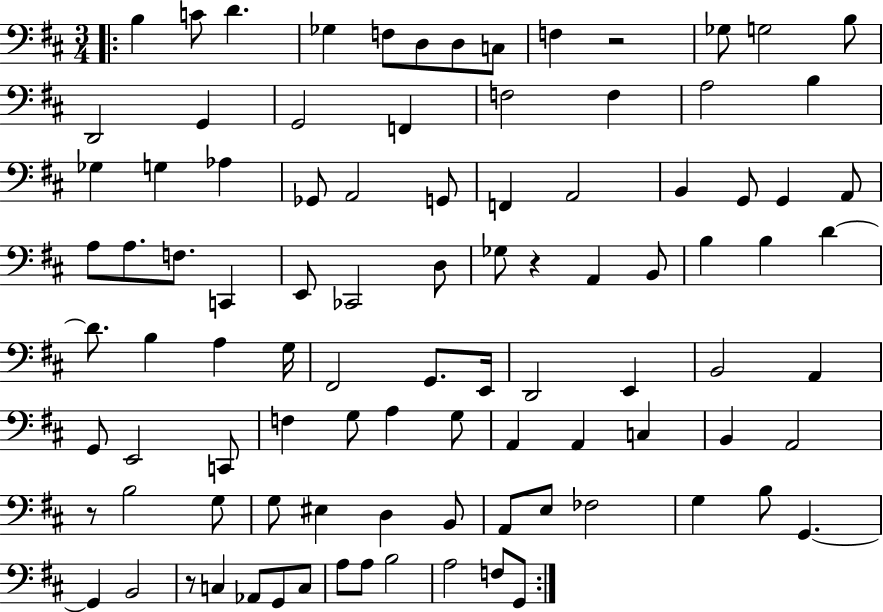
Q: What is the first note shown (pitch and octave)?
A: B3